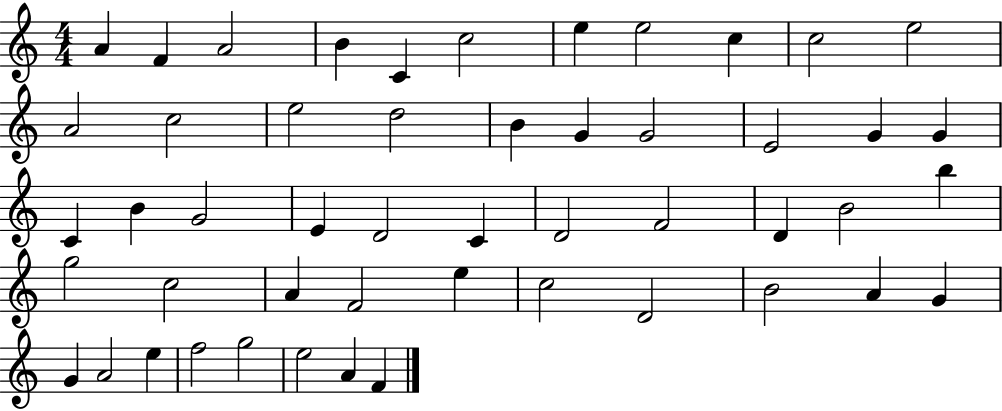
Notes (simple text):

A4/q F4/q A4/h B4/q C4/q C5/h E5/q E5/h C5/q C5/h E5/h A4/h C5/h E5/h D5/h B4/q G4/q G4/h E4/h G4/q G4/q C4/q B4/q G4/h E4/q D4/h C4/q D4/h F4/h D4/q B4/h B5/q G5/h C5/h A4/q F4/h E5/q C5/h D4/h B4/h A4/q G4/q G4/q A4/h E5/q F5/h G5/h E5/h A4/q F4/q